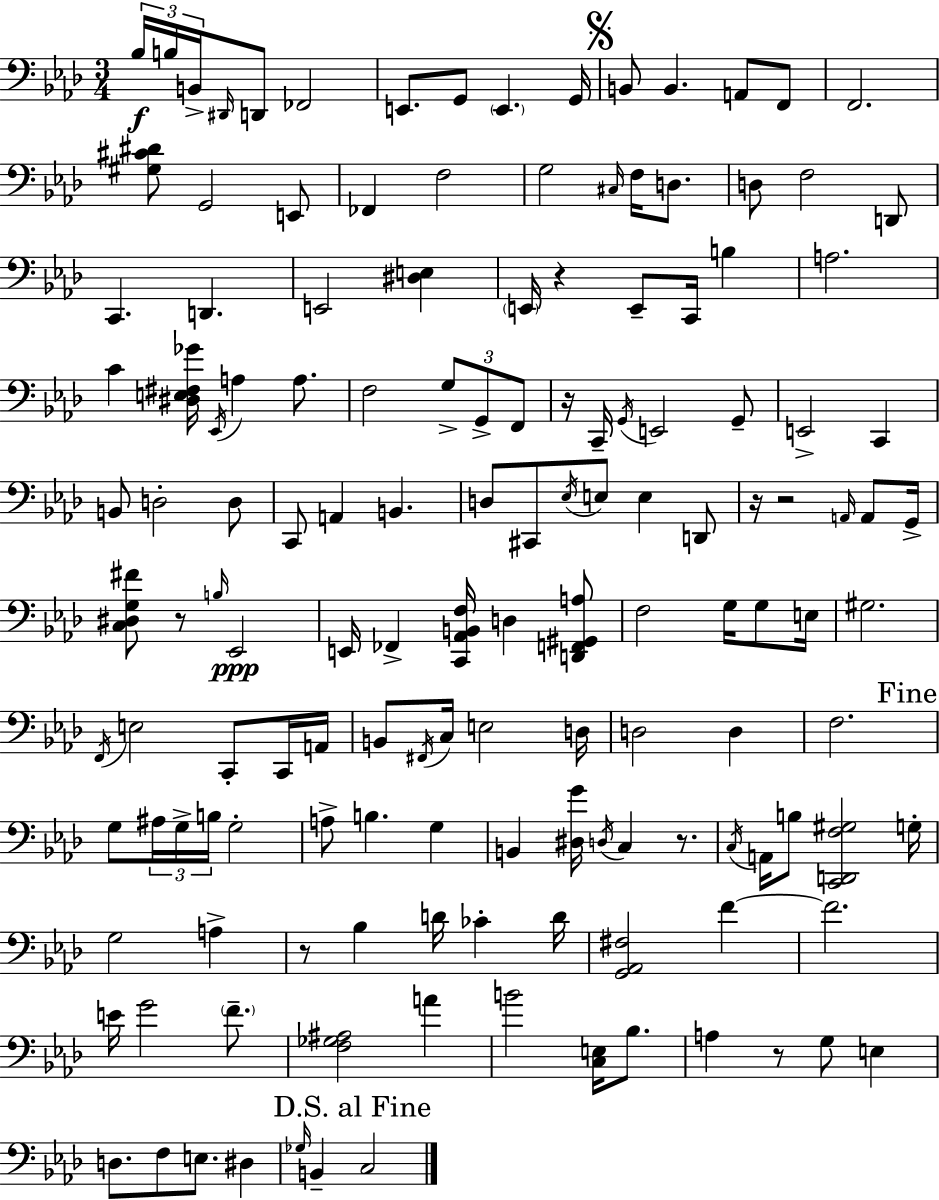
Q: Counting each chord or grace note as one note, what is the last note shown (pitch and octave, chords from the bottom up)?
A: C3